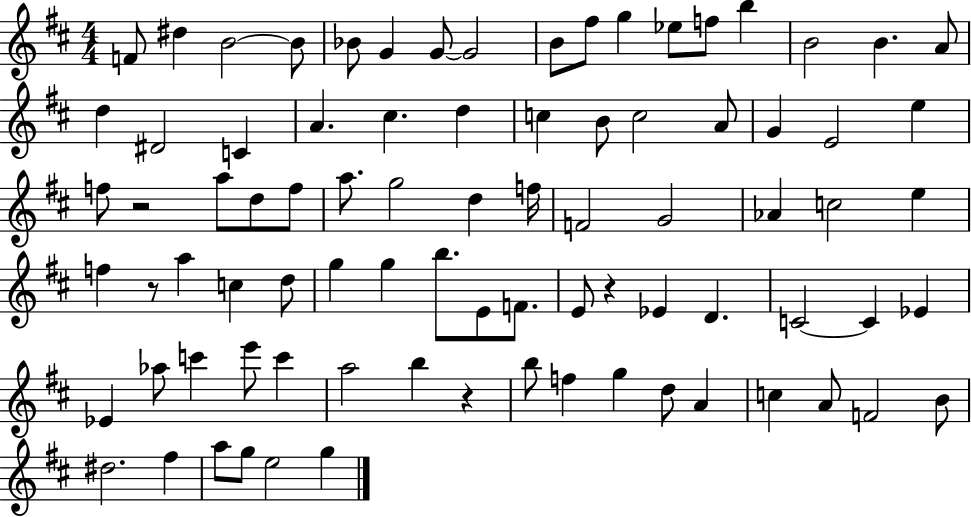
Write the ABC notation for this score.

X:1
T:
M:4/4
L:1/8
K:D
=F ^d2 B4- B | _B G2 G- G4 | B f g2 _e =f b2 | B4 B3 A |
d2 ^D4 =C2 | A3 c3 d2 | =c2 B =c4 A | G2 E4 e2 |
=f z4 a d =f | a3/2 g4 d2 =f/2 | =F4 G4 | _A2 =c4 e2 |
=f2 z a2 =c2 d | g2 g2 b3/2 E =F3/2 | E z2 _E2 D3 | =C4- =C2 _E2 |
_E2 _a =c'2 =e' =c'2 | a4 b2 z2 | b =f2 g2 d A2 | =c2 A =F4 B |
^d6 f2 | a g e4 g2 |]